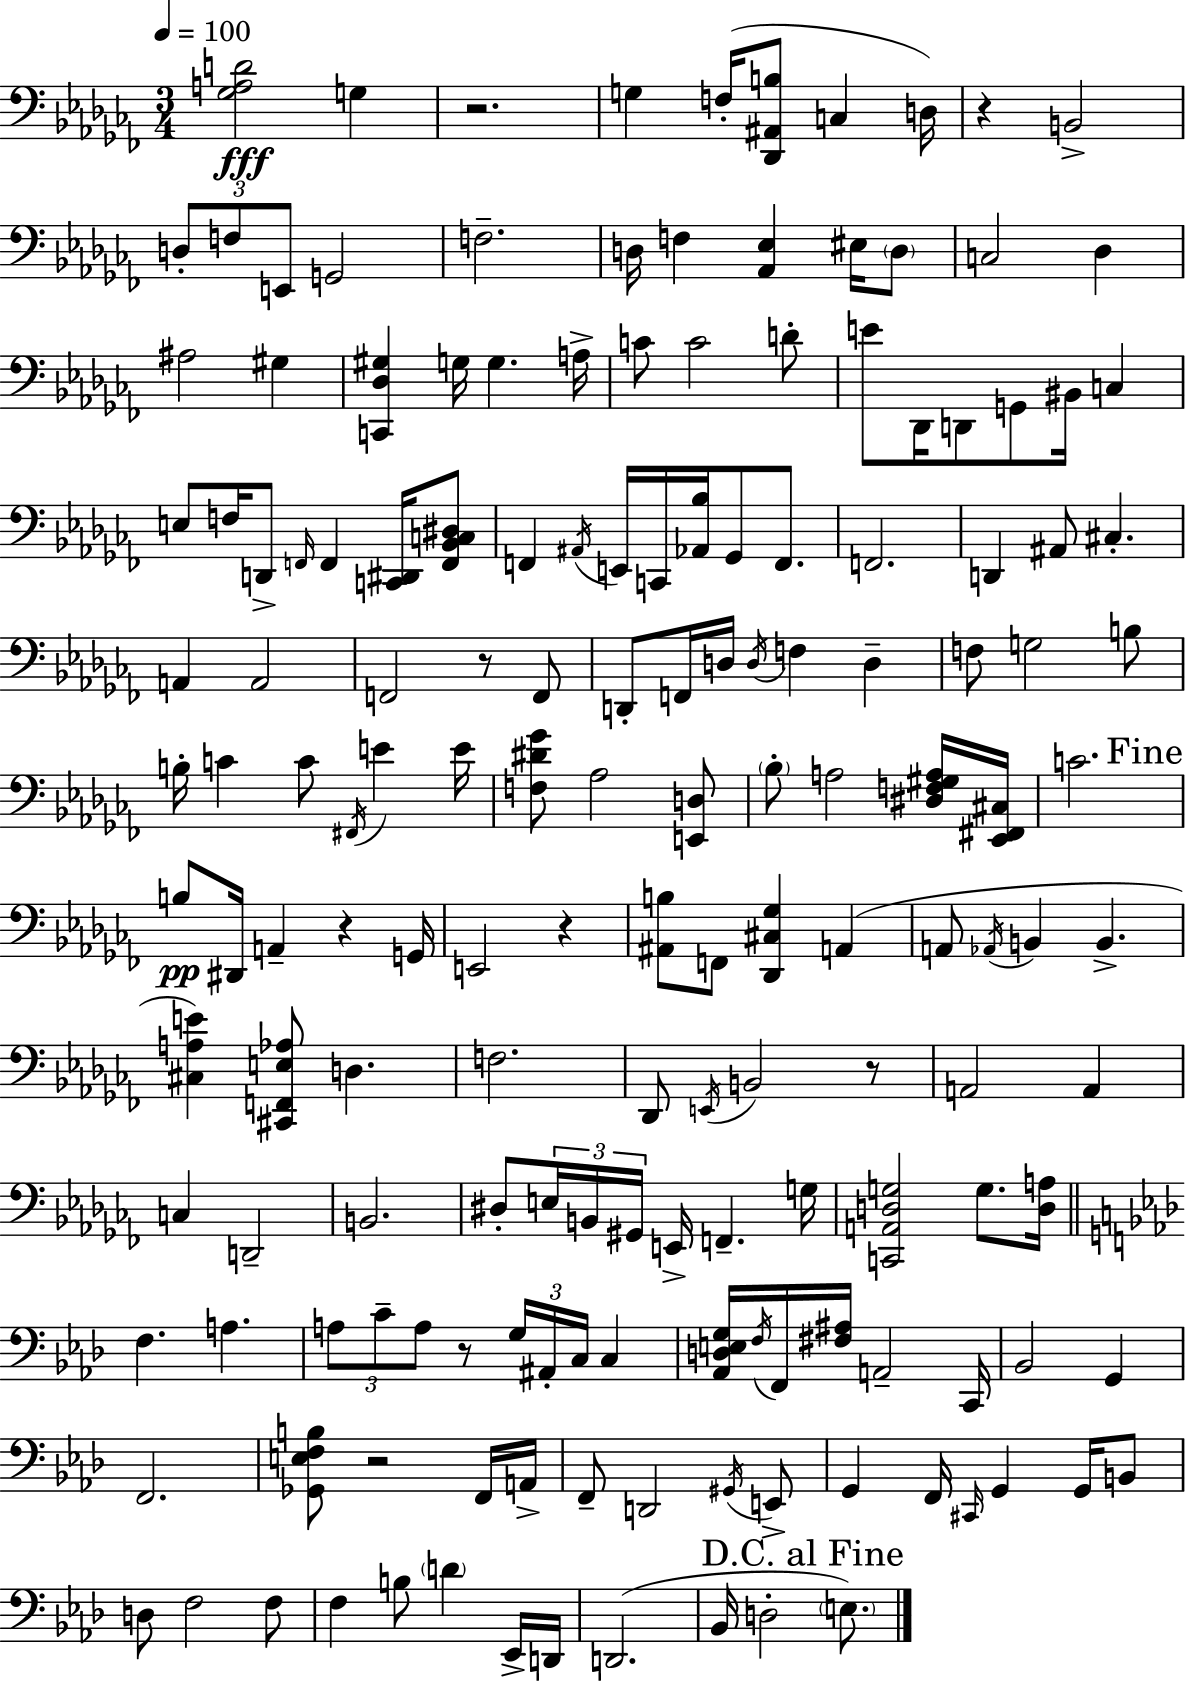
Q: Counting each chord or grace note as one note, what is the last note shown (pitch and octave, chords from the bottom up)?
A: E3